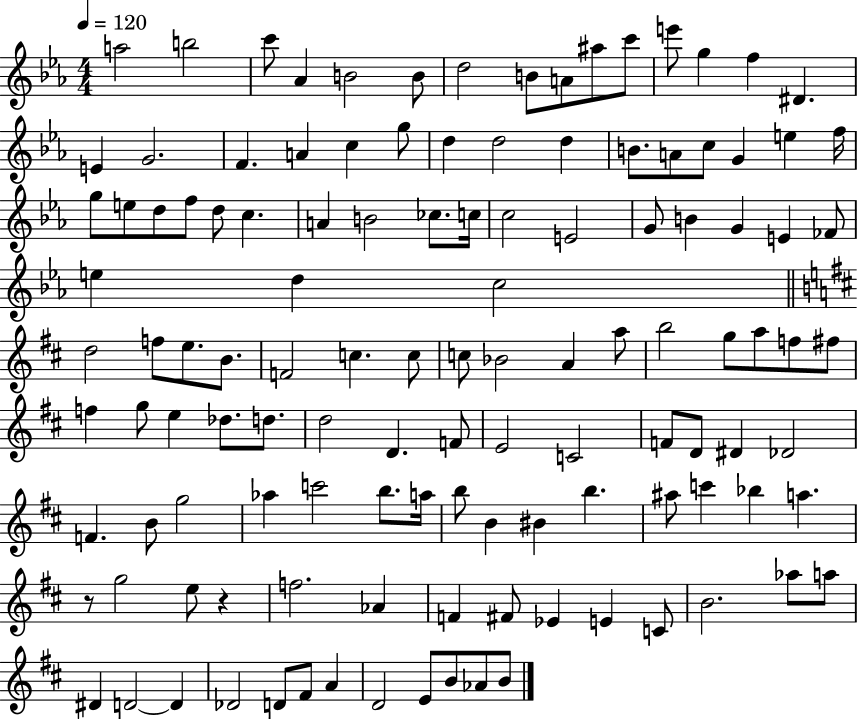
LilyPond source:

{
  \clef treble
  \numericTimeSignature
  \time 4/4
  \key ees \major
  \tempo 4 = 120
  a''2 b''2 | c'''8 aes'4 b'2 b'8 | d''2 b'8 a'8 ais''8 c'''8 | e'''8 g''4 f''4 dis'4. | \break e'4 g'2. | f'4. a'4 c''4 g''8 | d''4 d''2 d''4 | b'8. a'8 c''8 g'4 e''4 f''16 | \break g''8 e''8 d''8 f''8 d''8 c''4. | a'4 b'2 ces''8. c''16 | c''2 e'2 | g'8 b'4 g'4 e'4 fes'8 | \break e''4 d''4 c''2 | \bar "||" \break \key d \major d''2 f''8 e''8. b'8. | f'2 c''4. c''8 | c''8 bes'2 a'4 a''8 | b''2 g''8 a''8 f''8 fis''8 | \break f''4 g''8 e''4 des''8. d''8. | d''2 d'4. f'8 | e'2 c'2 | f'8 d'8 dis'4 des'2 | \break f'4. b'8 g''2 | aes''4 c'''2 b''8. a''16 | b''8 b'4 bis'4 b''4. | ais''8 c'''4 bes''4 a''4. | \break r8 g''2 e''8 r4 | f''2. aes'4 | f'4 fis'8 ees'4 e'4 c'8 | b'2. aes''8 a''8 | \break dis'4 d'2~ d'4 | des'2 d'8 fis'8 a'4 | d'2 e'8 b'8 aes'8 b'8 | \bar "|."
}